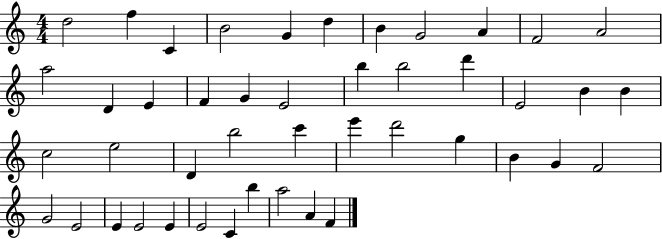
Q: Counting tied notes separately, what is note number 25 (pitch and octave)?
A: E5